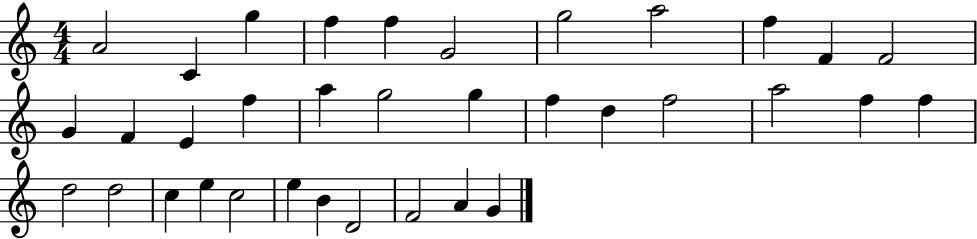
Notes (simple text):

A4/h C4/q G5/q F5/q F5/q G4/h G5/h A5/h F5/q F4/q F4/h G4/q F4/q E4/q F5/q A5/q G5/h G5/q F5/q D5/q F5/h A5/h F5/q F5/q D5/h D5/h C5/q E5/q C5/h E5/q B4/q D4/h F4/h A4/q G4/q